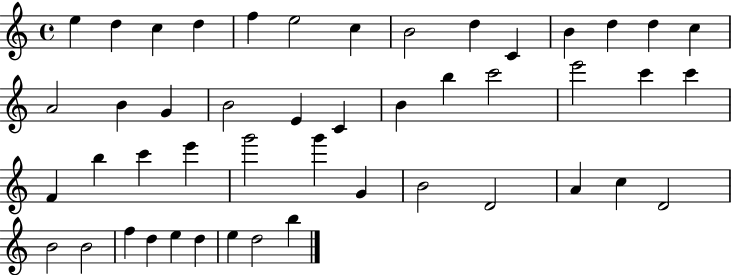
E5/q D5/q C5/q D5/q F5/q E5/h C5/q B4/h D5/q C4/q B4/q D5/q D5/q C5/q A4/h B4/q G4/q B4/h E4/q C4/q B4/q B5/q C6/h E6/h C6/q C6/q F4/q B5/q C6/q E6/q G6/h G6/q G4/q B4/h D4/h A4/q C5/q D4/h B4/h B4/h F5/q D5/q E5/q D5/q E5/q D5/h B5/q